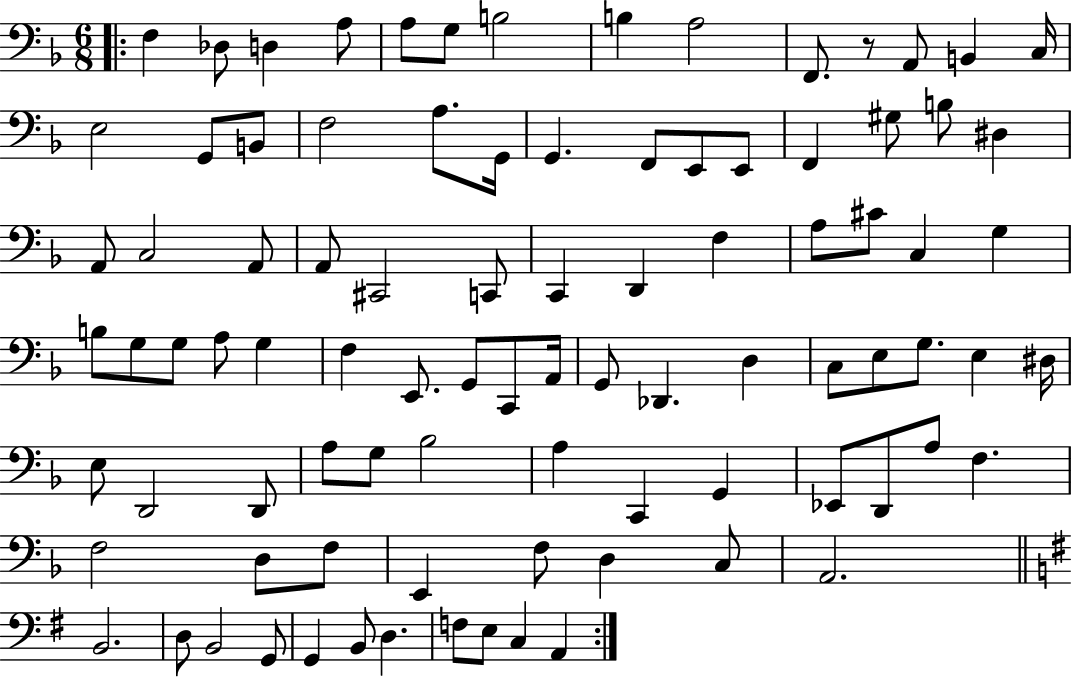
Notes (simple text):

F3/q Db3/e D3/q A3/e A3/e G3/e B3/h B3/q A3/h F2/e. R/e A2/e B2/q C3/s E3/h G2/e B2/e F3/h A3/e. G2/s G2/q. F2/e E2/e E2/e F2/q G#3/e B3/e D#3/q A2/e C3/h A2/e A2/e C#2/h C2/e C2/q D2/q F3/q A3/e C#4/e C3/q G3/q B3/e G3/e G3/e A3/e G3/q F3/q E2/e. G2/e C2/e A2/s G2/e Db2/q. D3/q C3/e E3/e G3/e. E3/q D#3/s E3/e D2/h D2/e A3/e G3/e Bb3/h A3/q C2/q G2/q Eb2/e D2/e A3/e F3/q. F3/h D3/e F3/e E2/q F3/e D3/q C3/e A2/h. B2/h. D3/e B2/h G2/e G2/q B2/e D3/q. F3/e E3/e C3/q A2/q